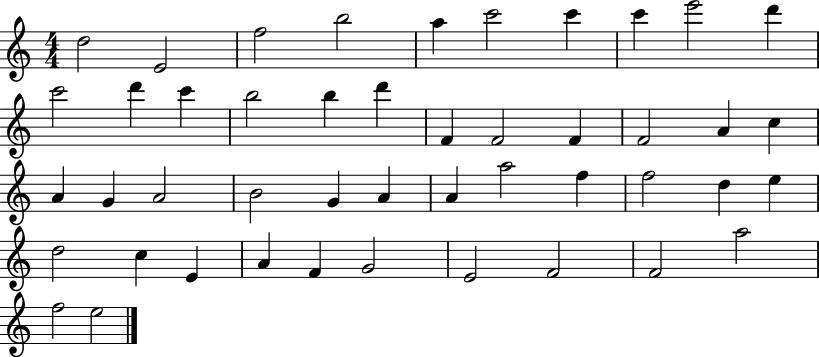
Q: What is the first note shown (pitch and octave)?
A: D5